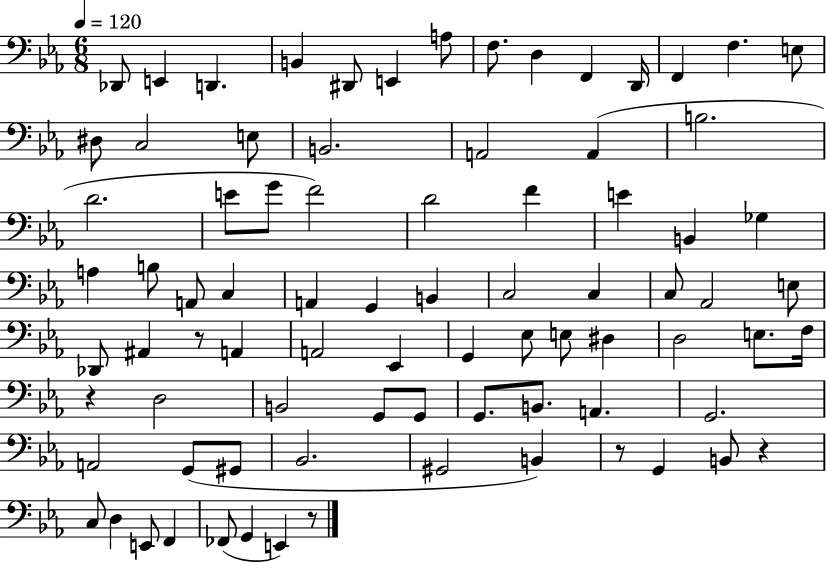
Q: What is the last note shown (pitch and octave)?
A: E2